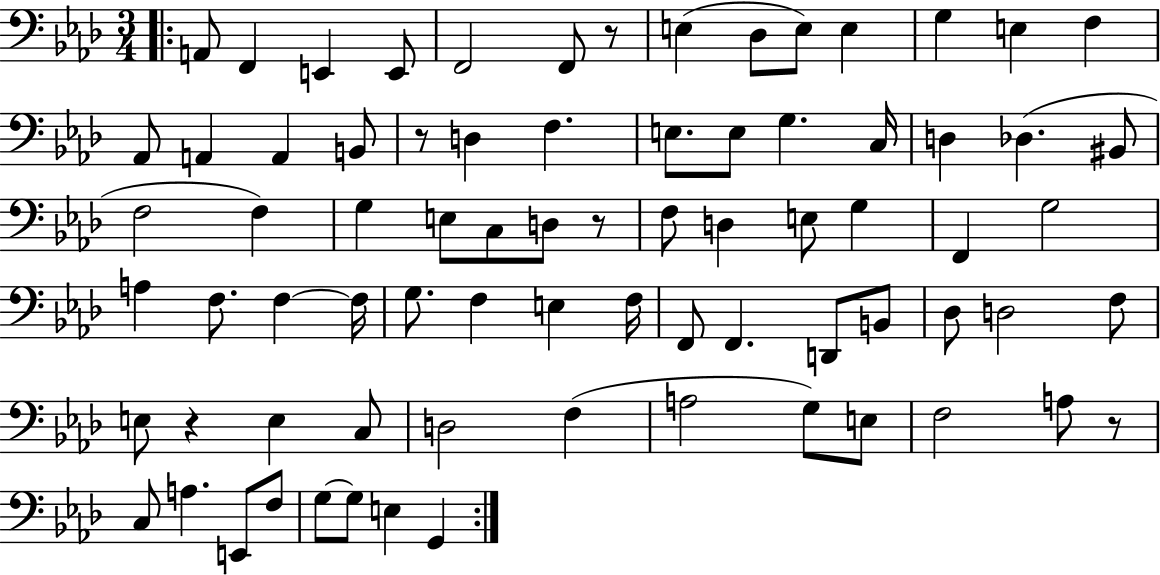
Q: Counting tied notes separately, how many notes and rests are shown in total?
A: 76